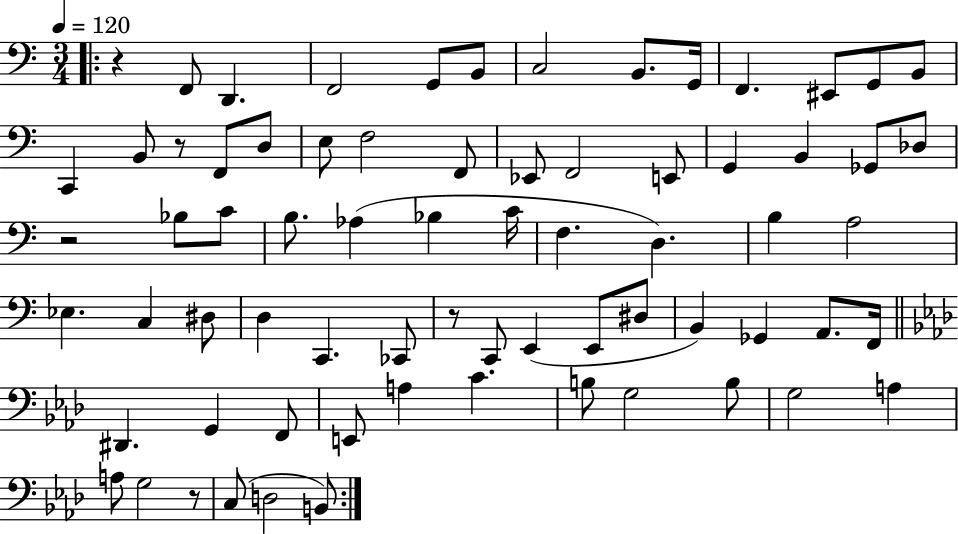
R/q F2/e D2/q. F2/h G2/e B2/e C3/h B2/e. G2/s F2/q. E#2/e G2/e B2/e C2/q B2/e R/e F2/e D3/e E3/e F3/h F2/e Eb2/e F2/h E2/e G2/q B2/q Gb2/e Db3/e R/h Bb3/e C4/e B3/e. Ab3/q Bb3/q C4/s F3/q. D3/q. B3/q A3/h Eb3/q. C3/q D#3/e D3/q C2/q. Cb2/e R/e C2/e E2/q E2/e D#3/e B2/q Gb2/q A2/e. F2/s D#2/q. G2/q F2/e E2/e A3/q C4/q. B3/e G3/h B3/e G3/h A3/q A3/e G3/h R/e C3/e D3/h B2/e